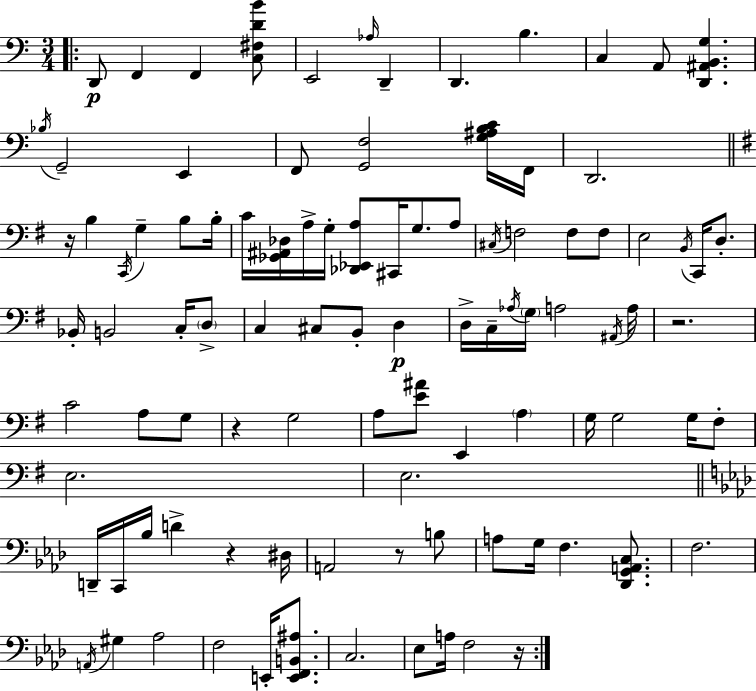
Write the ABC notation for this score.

X:1
T:
M:3/4
L:1/8
K:C clef=bass
|: !p!D,, F,,2 F,,2 [C,^F,DB] | E,,4 {_A,/2} !tenuto!D,,2 | D,,3 B,3 | C,2 A,, [D,,^A,,B,,G,]3 |
{/_B,/2} !tenuto!G,,4 E,,2 | F,, [G,,F,]4 [G,^A,B,C]/2 F,,/2 | D,,6 ||
K:Em clef=bass
z/2 B,2 {/C,,/2} !tenuto!G,2 B, .B,/2 | C/2 [_G,,^A,,_D,]/2 !accent!=A,/2 .=G,/2 [_D,,_E,,=A,] ^C,,/2 =G,3/2 =A, | {/^C,/2} =F,4 =F, =F, | E,4 {/B,,/2} C,,/2 .D,3/2 |
._B,,/2 =B,,4 .C,/2 !accent!D, | C,2 ^C, .B,, !p!D,2 | !accent!D,/2 !tenuto!C,/2 {/_A,/2} G,/2 =A,4 {/^A,,/2} =A,/2 | z6 |
C4 A, G, | z2 G,4 | A, [E^A] E,,2 =A,2 | G,/2 G,4 G,/2 .F, |
E,6 | E,6 ||
K:Ab clef=bass
!tenuto!=D,,/2 C,,/2 B,/2 !accent!=D2 z2 ^D,/2 | =A,,4 z =B, | =A, G,/2 F,3 [D,,G,,=A,,C,]3/2 | F,6 |
{/=A,,/2} ^G,2 _A,4 | F,4 .=E,,/2 [=E,,F,,=B,,^A,]3/2 | C,6 | E, =A,/2 F,4 z/2 :|